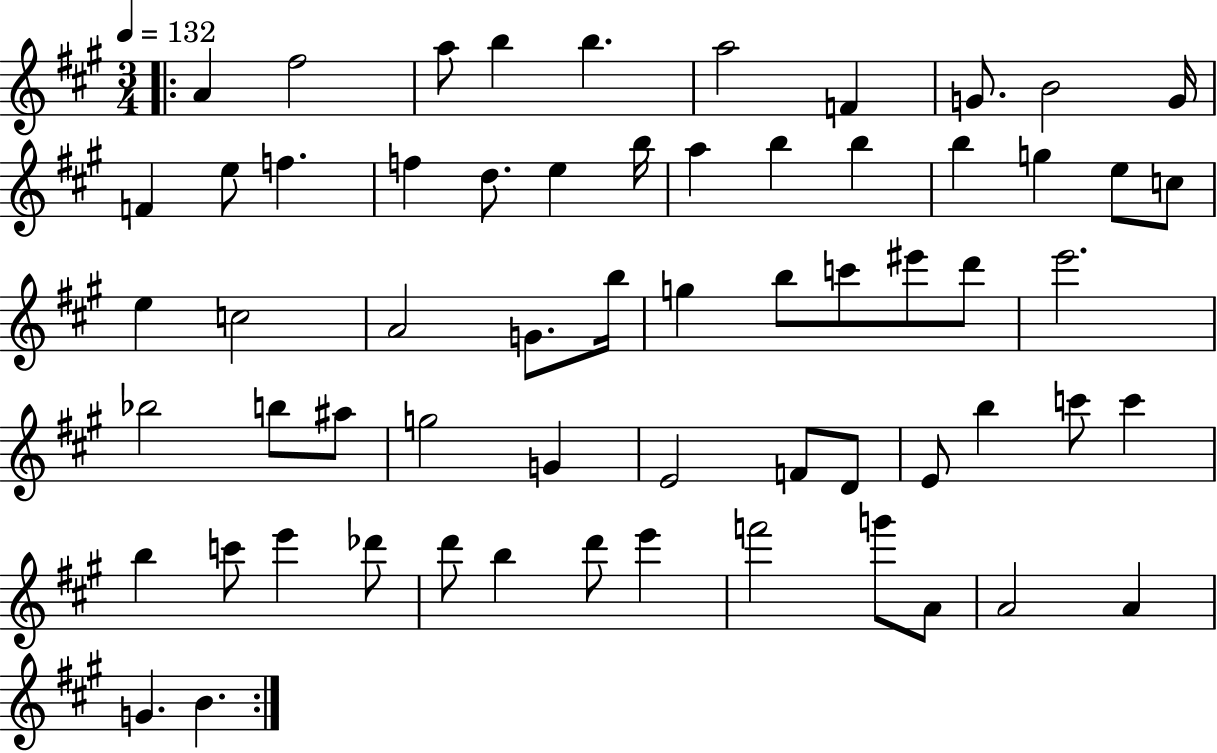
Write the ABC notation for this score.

X:1
T:
M:3/4
L:1/8
Q:1/4=132
K:A
|: A2 f4 | a b2 b3 | a4 =F2 | =G3/2 B4 =G/2 |
=F2 e =f3 | =f2 d3/2 e2 b/2 | a2 b2 b2 | b2 =g2 e =c |
e2 =c4 | A4 =G3/2 b/2 | =g2 b =c' ^e' d' | e'6 |
_b4 =b ^a | =g4 =G2 | E4 =F D | E b2 =c' =c'2 |
b2 =c' e'2 _d' | d' b2 d' e'2 | =f'4 =g' A | A4 A2 |
=G3 B3 :|